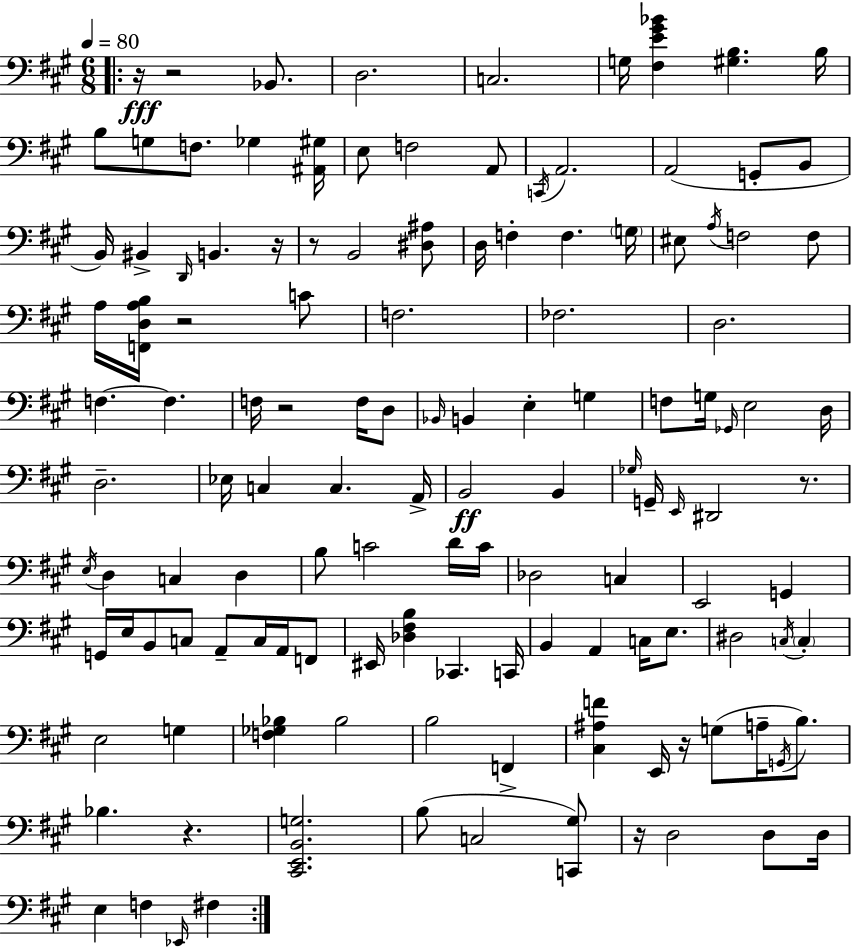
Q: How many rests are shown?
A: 10